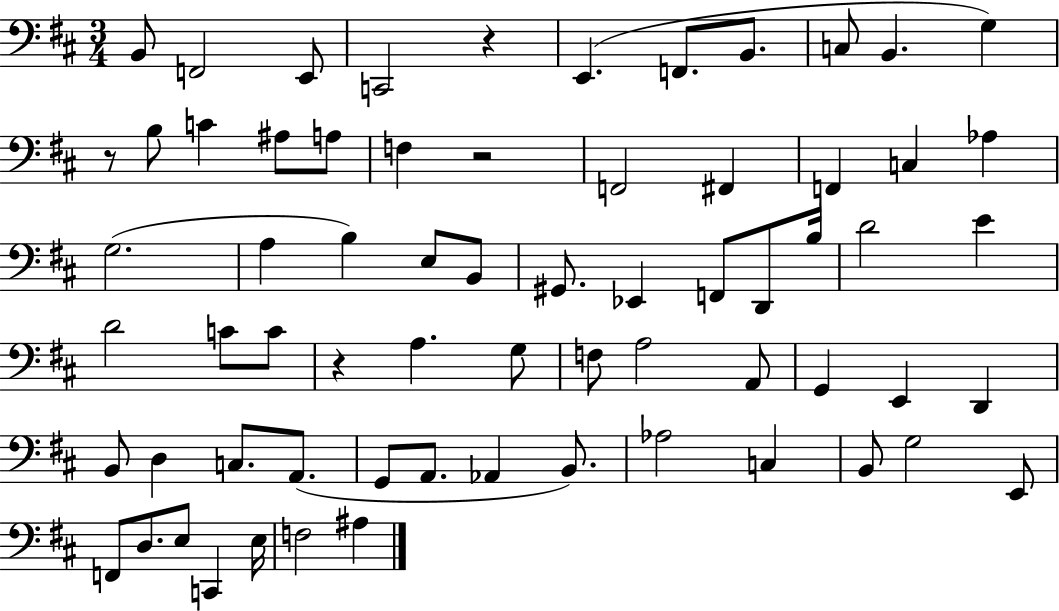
X:1
T:
M:3/4
L:1/8
K:D clef=bass
B,, =F,,4 E,, | =C,,4 z2 | (E,,3 =F,,3/2 B,,3/2 | =C, B,,3 G,2) |
z B, =C2 ^A, =A, | =F,2 z4 | =F,,4 ^F,,2 | =F,,2 =C,2 _A,2 |
(G,6 | A,2 B,2) E, B,, | ^G,,3/2 _E,,2 =F,, D,, B,/2 | D4 E2 |
D4 =C =C | z2 A,3 G, | =F, A,4 A,, | G,,2 E,,2 D,,2 |
B,, D,2 =C,3/2 (A,,3/2 | G,, A,,3/2 _A,,2 B,,3/2) | _A,4 =C,2 | B,, G,4 E,, |
=F,, D,3/2 E, =C,,2 E,/2 | =F,4 ^A,2 |]